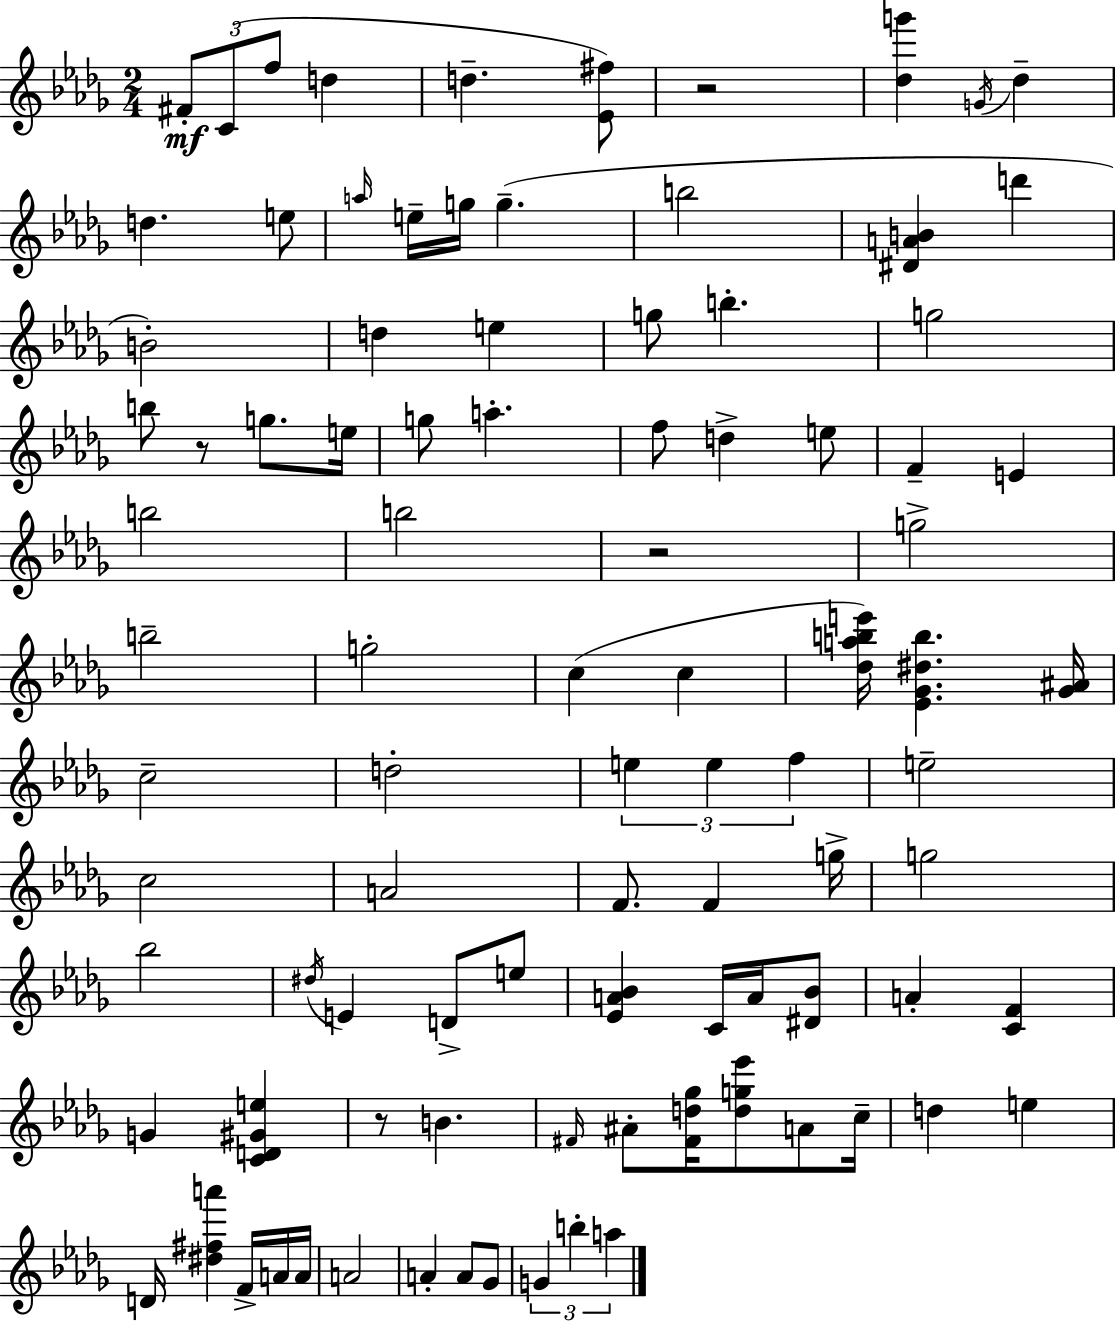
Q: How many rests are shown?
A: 4